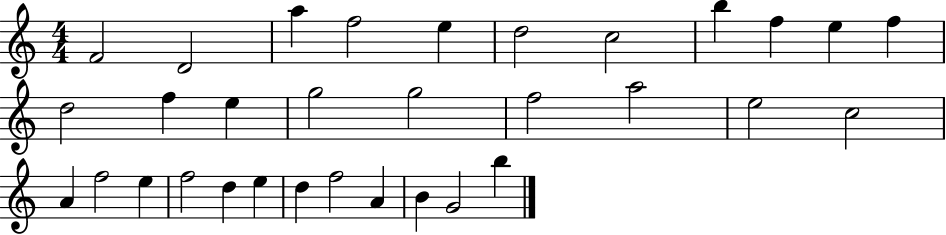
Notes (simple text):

F4/h D4/h A5/q F5/h E5/q D5/h C5/h B5/q F5/q E5/q F5/q D5/h F5/q E5/q G5/h G5/h F5/h A5/h E5/h C5/h A4/q F5/h E5/q F5/h D5/q E5/q D5/q F5/h A4/q B4/q G4/h B5/q